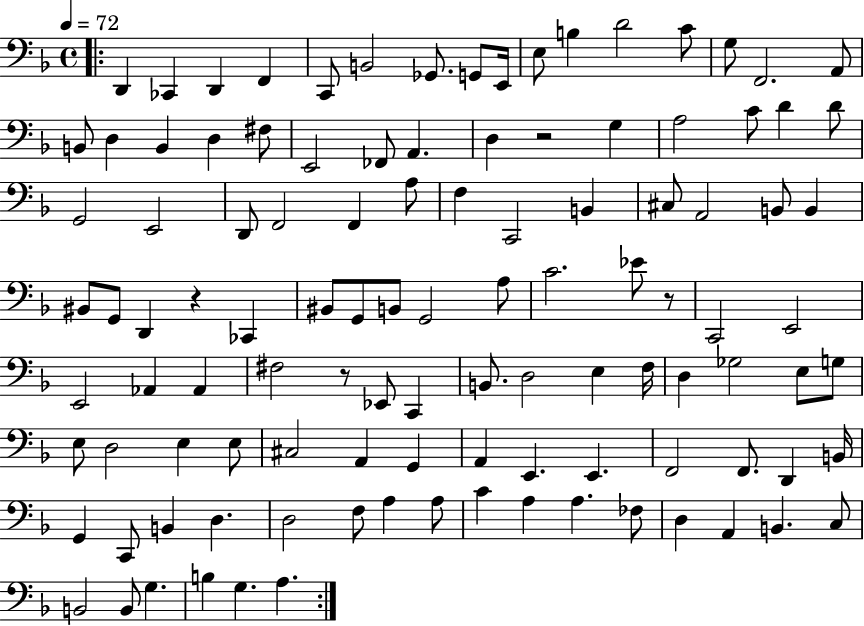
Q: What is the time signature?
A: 4/4